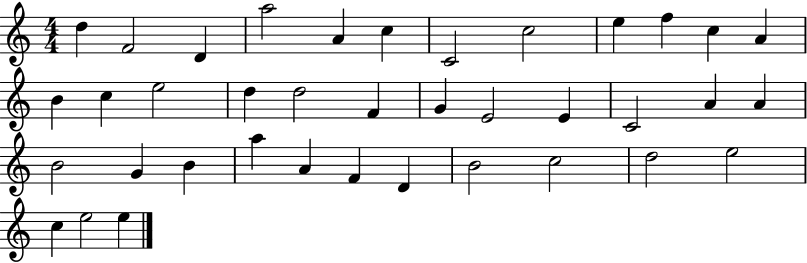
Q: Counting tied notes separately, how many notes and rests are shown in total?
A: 38